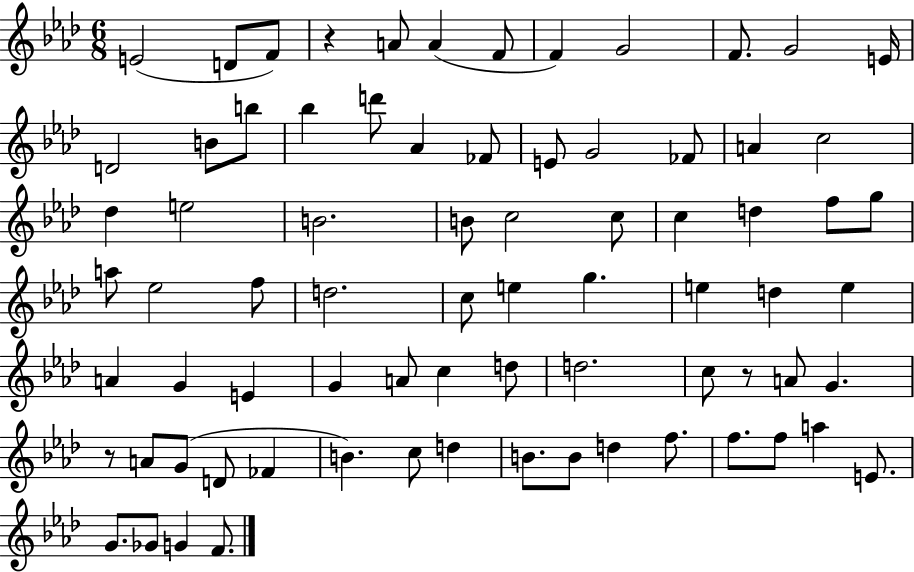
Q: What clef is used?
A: treble